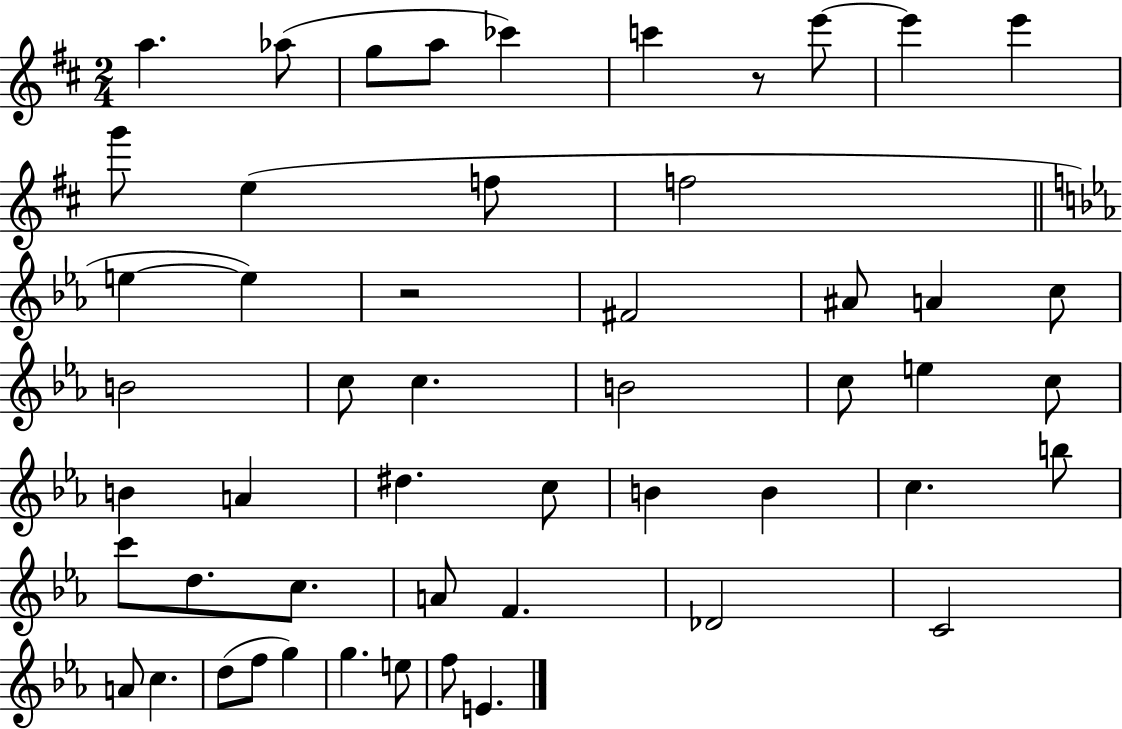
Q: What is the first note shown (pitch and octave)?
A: A5